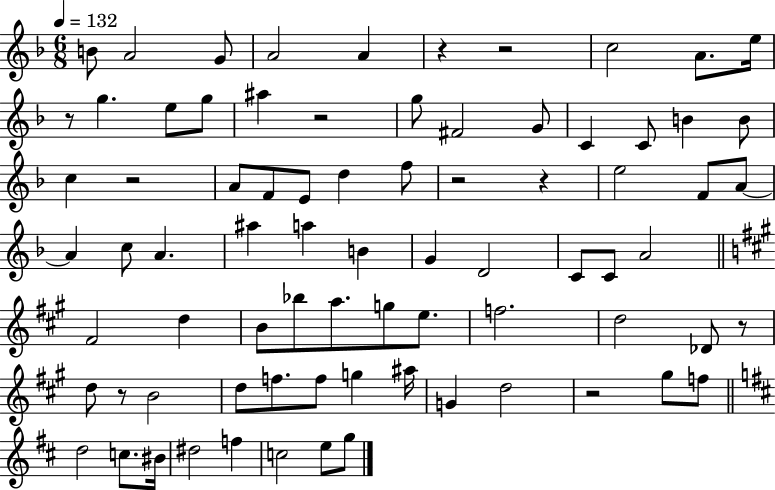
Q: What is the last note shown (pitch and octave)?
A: G5